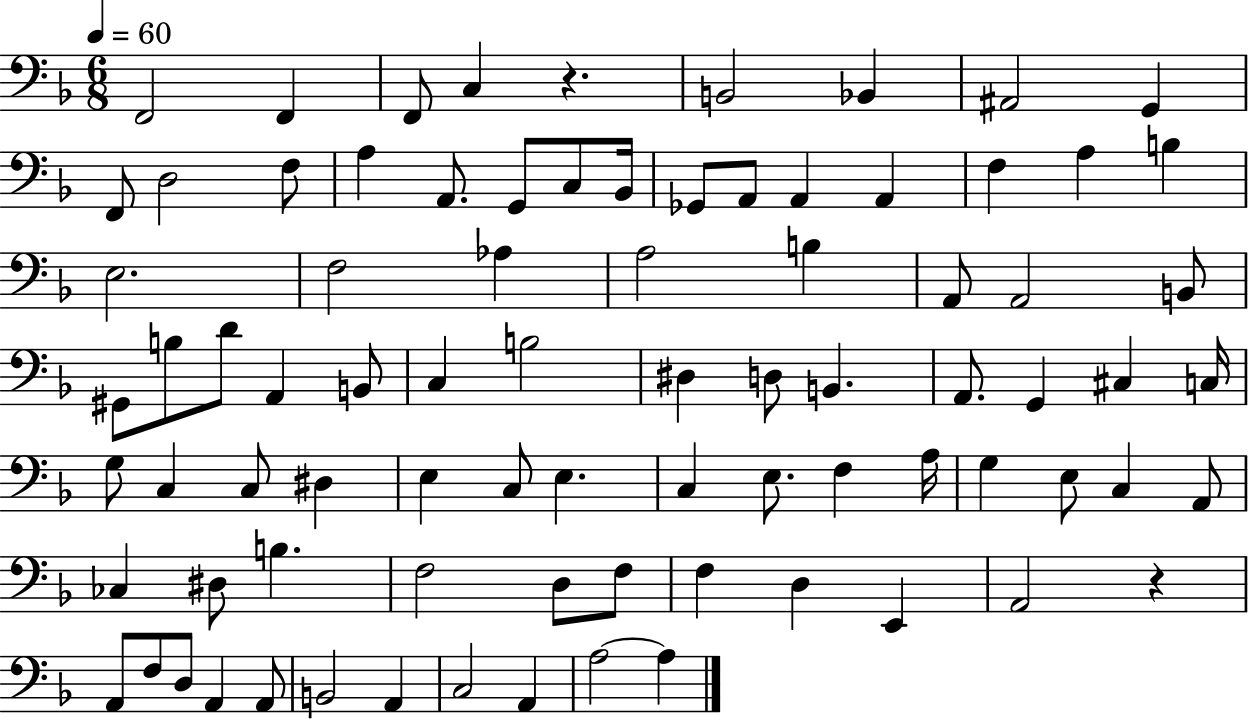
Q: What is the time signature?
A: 6/8